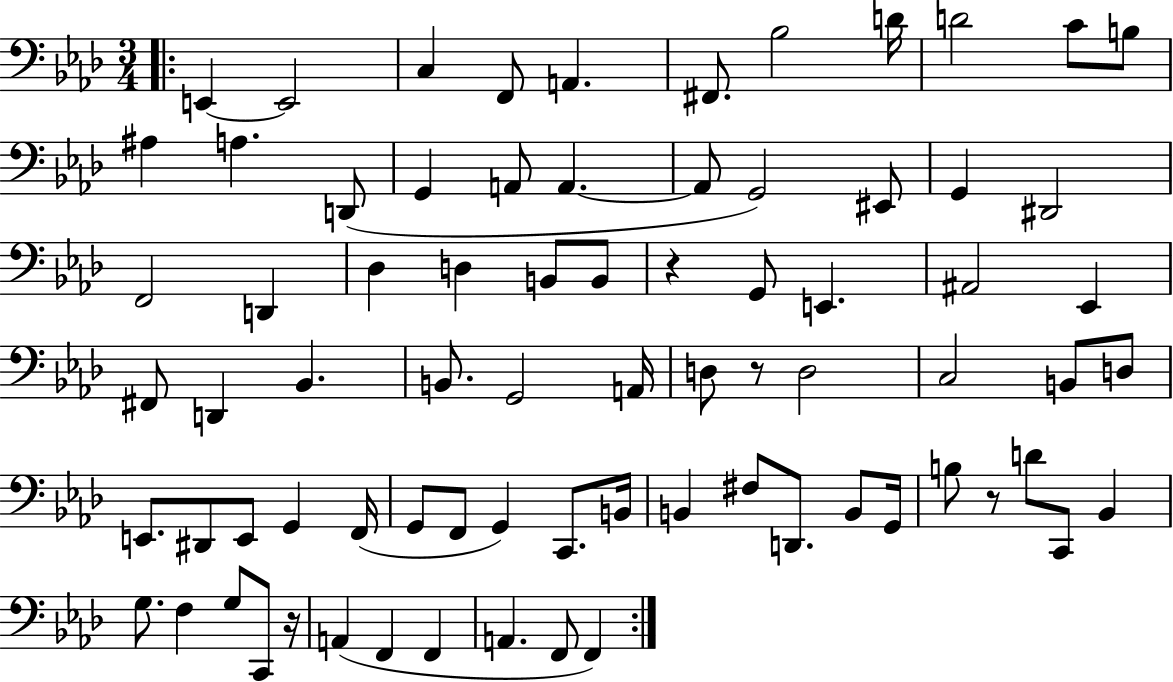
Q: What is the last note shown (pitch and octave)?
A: F2